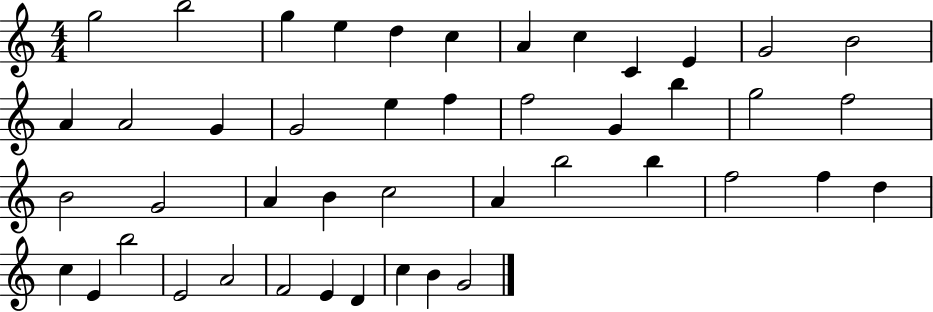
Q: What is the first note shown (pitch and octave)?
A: G5